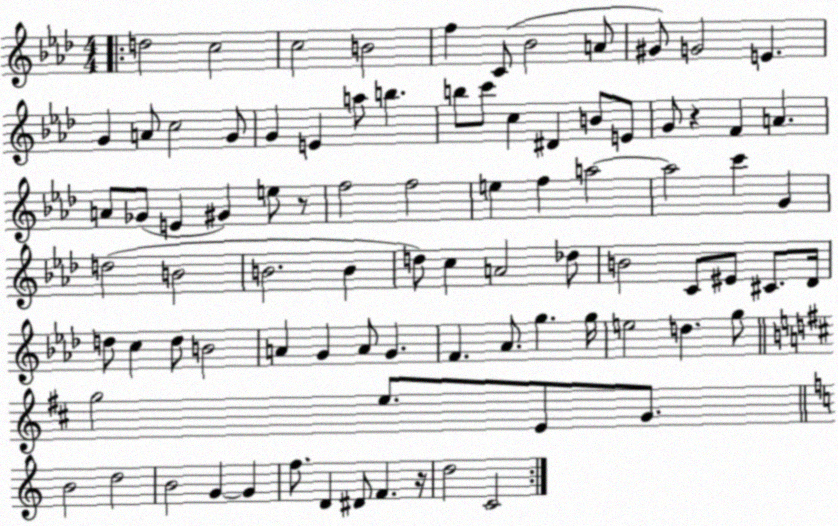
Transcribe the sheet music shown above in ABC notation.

X:1
T:
M:4/4
L:1/8
K:Ab
|: =d4 c4 | c4 =B4 | f2 (C B4 =A | ^G) =G4 =E3 |
G2 =A c4 G | G2 =E2 =a =b3 | =b c' c2 ^D2 =B =E | G z2 F2 =A3 |
=A (_G =E2 ^G2) =e z | f4 f4 | =e2 f2 =a4- | =a4 c'2 G2 |
(=d4 =B4 | =B6 =B2 | =d) c2 =A4 _d | =B4 C ^E ^C3/2 D/2 |
=d c2 =d =B4 | =A2 G2 =A G3 | F3 A3/2 g3 g/2 | =e4 =d3 g ||
K:Bm
g4 e3/2 E G3/2 ||
K:Am
B4 d4 | B4 G2- G2 | f3/2 D2 ^D F3 z/2 | d4 C4 :|